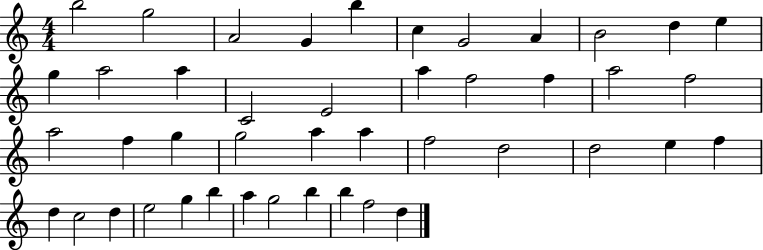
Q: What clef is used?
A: treble